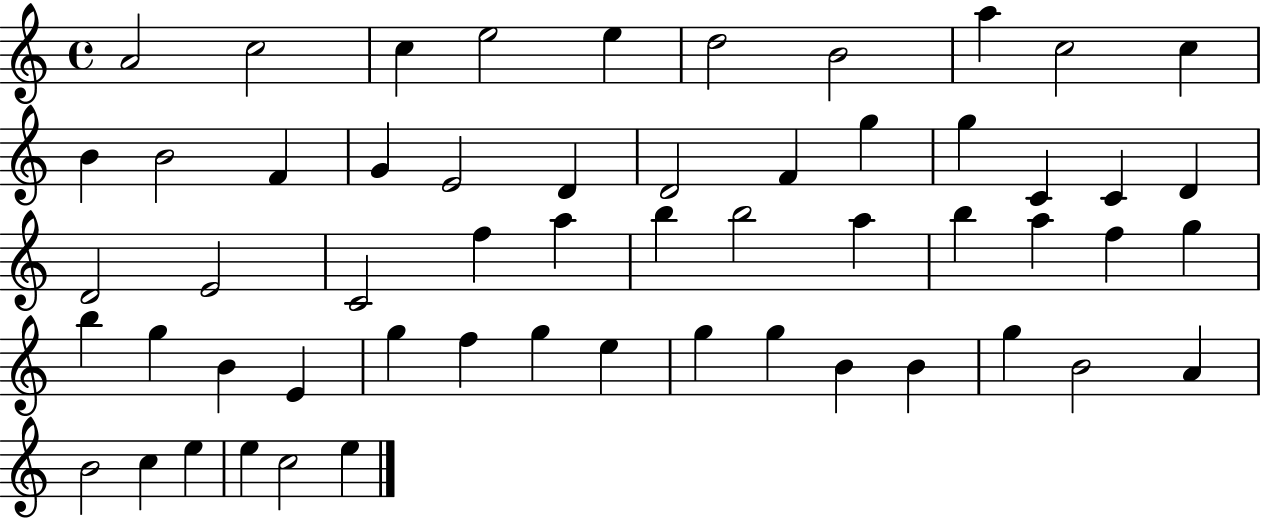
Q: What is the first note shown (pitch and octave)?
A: A4